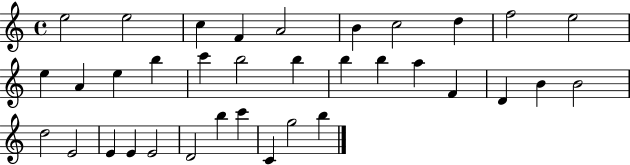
X:1
T:
M:C
L:1/8
K:C
e4 e4 | c2 F2 A4 | B2 c4 d2 | f4 e4 |
e2 A2 e2 b2 | c'2 b4 b2 | b2 b2 a2 F2 | D2 B2 B4 |
d4 E4 | E2 E2 E4 | D4 b2 c'2 | C2 g4 b2 |]